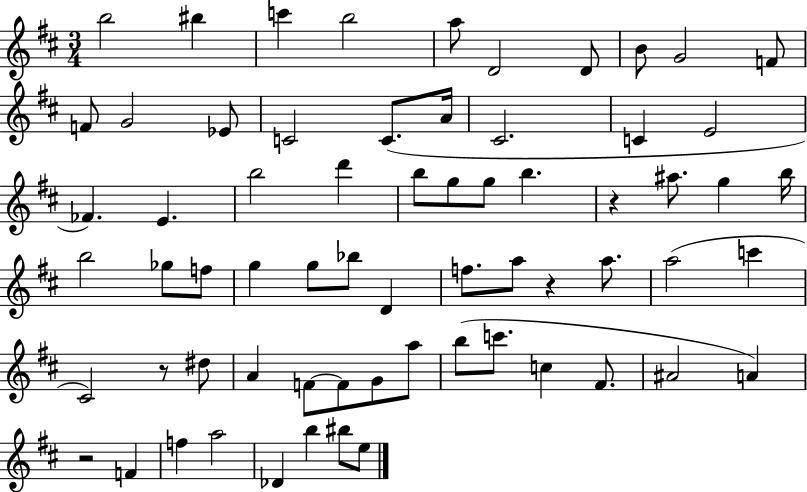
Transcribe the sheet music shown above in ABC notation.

X:1
T:
M:3/4
L:1/8
K:D
b4 ^b2 | =c'2 b4 | a D4 D | B G4 =F |
=F G4 _E | =C4 (=C3/2 A/2 | C6 | =C2 E4 |
_F3) E3 | b4 d'2 | b g g b3 | z2 ^a3/2 g2 b/2 |
b4 _g =f | g2 g _b D2 | =f3/2 a z2 a3/2 | (a4 =c'2 |
C4) z ^d | A2 =F- =F G a | (b =c'3/2 =c2 F3/2 | ^A4 =A2) |
z4 =F2 | =f2 a4 | _D2 b2 ^b e |]